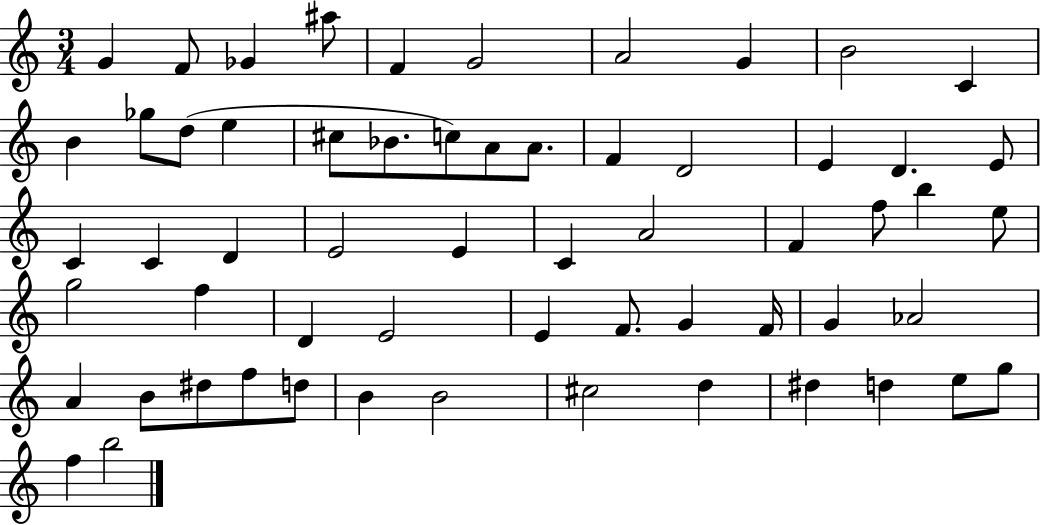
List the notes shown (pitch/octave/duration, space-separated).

G4/q F4/e Gb4/q A#5/e F4/q G4/h A4/h G4/q B4/h C4/q B4/q Gb5/e D5/e E5/q C#5/e Bb4/e. C5/e A4/e A4/e. F4/q D4/h E4/q D4/q. E4/e C4/q C4/q D4/q E4/h E4/q C4/q A4/h F4/q F5/e B5/q E5/e G5/h F5/q D4/q E4/h E4/q F4/e. G4/q F4/s G4/q Ab4/h A4/q B4/e D#5/e F5/e D5/e B4/q B4/h C#5/h D5/q D#5/q D5/q E5/e G5/e F5/q B5/h